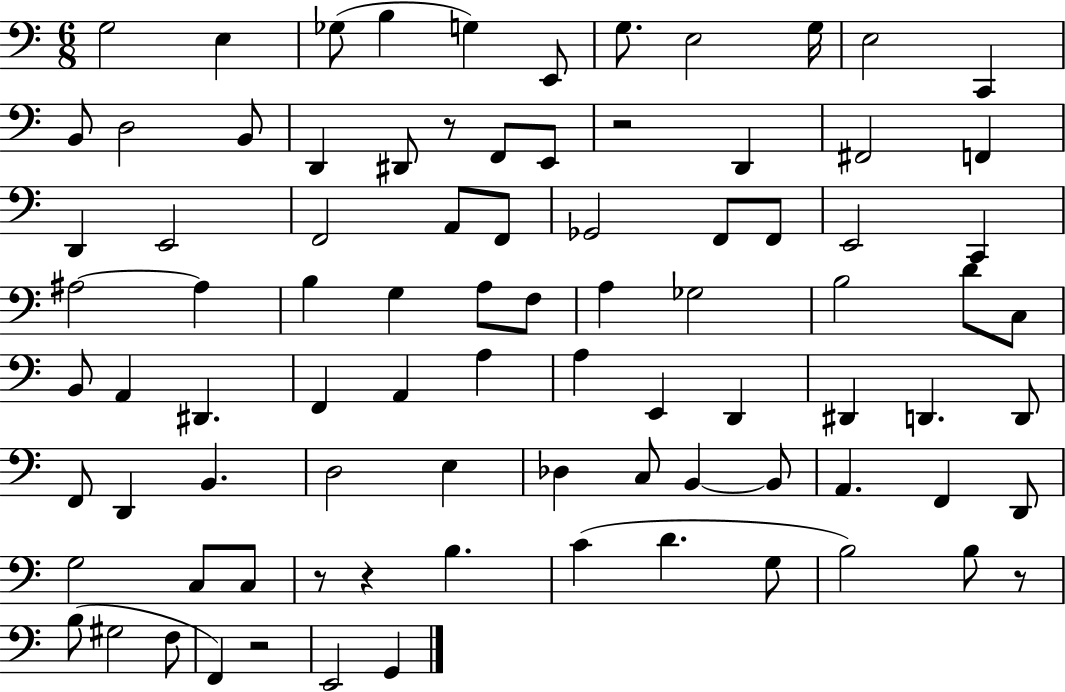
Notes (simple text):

G3/h E3/q Gb3/e B3/q G3/q E2/e G3/e. E3/h G3/s E3/h C2/q B2/e D3/h B2/e D2/q D#2/e R/e F2/e E2/e R/h D2/q F#2/h F2/q D2/q E2/h F2/h A2/e F2/e Gb2/h F2/e F2/e E2/h C2/q A#3/h A#3/q B3/q G3/q A3/e F3/e A3/q Gb3/h B3/h D4/e C3/e B2/e A2/q D#2/q. F2/q A2/q A3/q A3/q E2/q D2/q D#2/q D2/q. D2/e F2/e D2/q B2/q. D3/h E3/q Db3/q C3/e B2/q B2/e A2/q. F2/q D2/e G3/h C3/e C3/e R/e R/q B3/q. C4/q D4/q. G3/e B3/h B3/e R/e B3/e G#3/h F3/e F2/q R/h E2/h G2/q